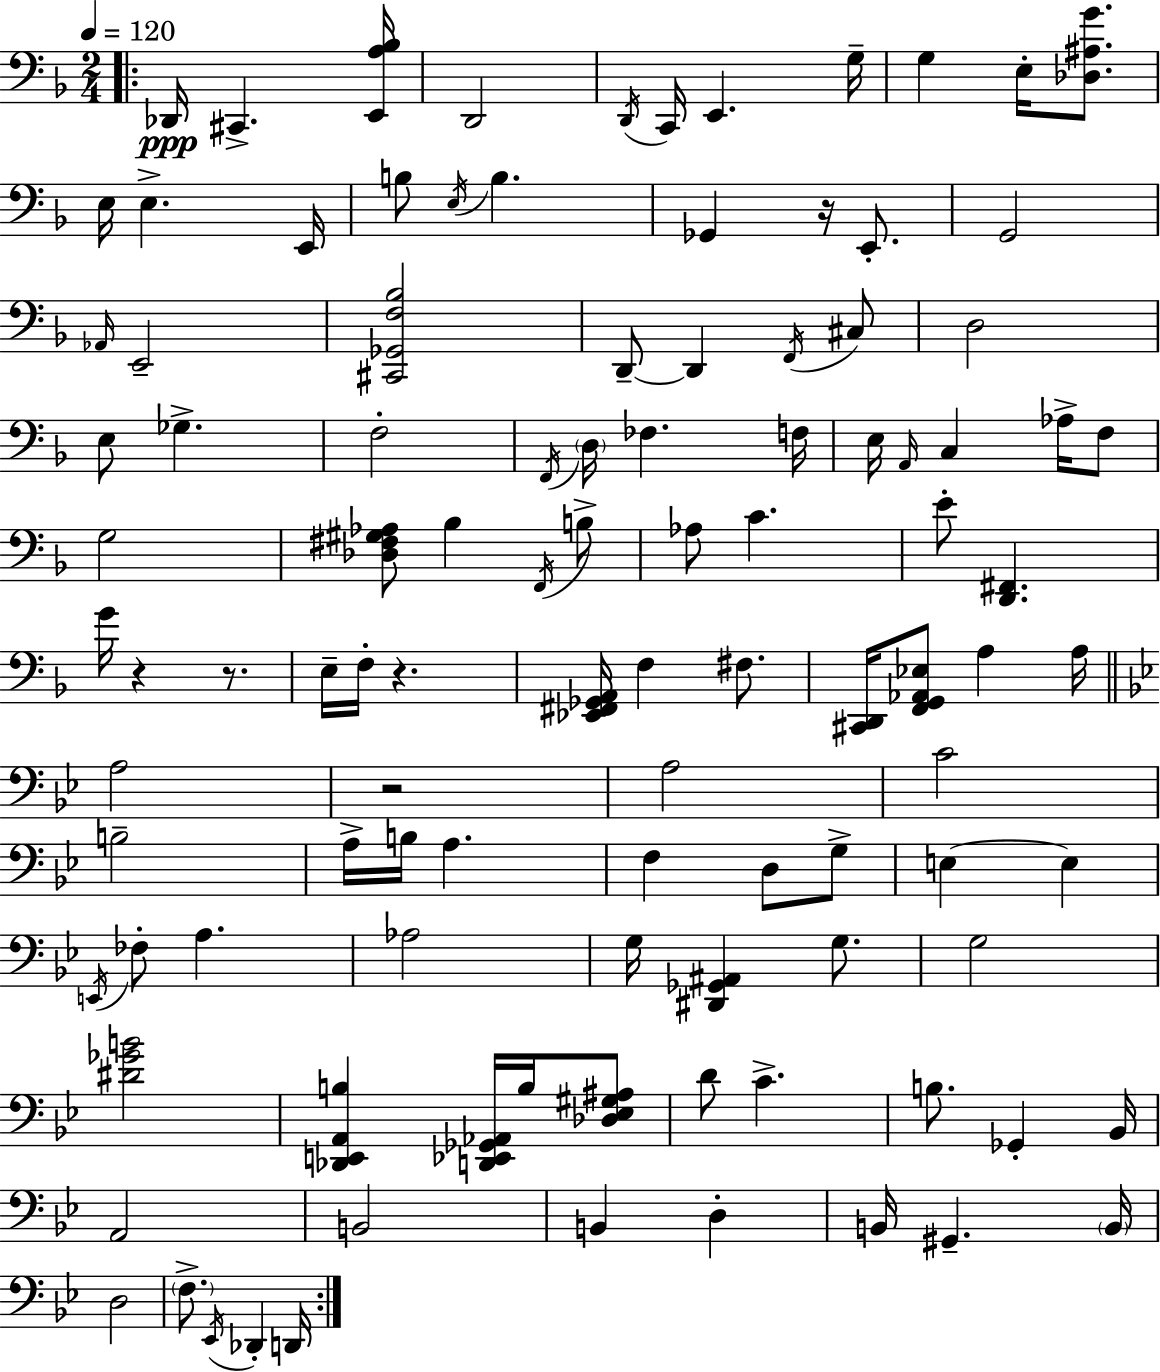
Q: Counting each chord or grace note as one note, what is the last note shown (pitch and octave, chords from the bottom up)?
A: D2